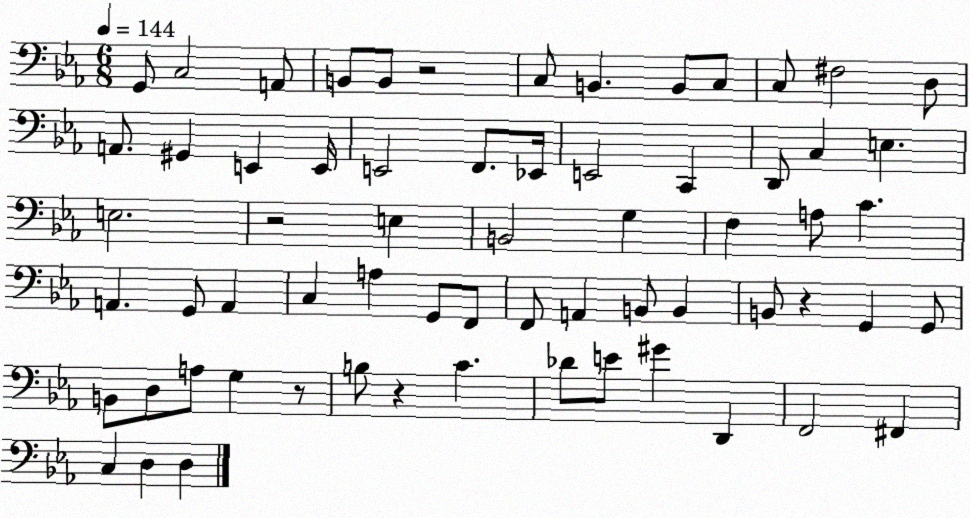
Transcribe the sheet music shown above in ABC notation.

X:1
T:
M:6/8
L:1/8
Q:1/4=144
K:Eb clef=bass
G,, C,4 =A,, | =B,, =B,, z4 | C, =B,,3 =B,, C, | C, ^F,4 D, |
=A,,3/2 ^G,,2 =E,,2 =E,,/2 | =E,,4 F,,3/2 _E,,/2 | =E,,4 C,,2 | D,, C,2 =E,3 |
=E,6 | z4 =E,2 | =B,,4 G,2 | F,2 =A, C3 |
=A,,3 G,, =A,,2 | C,2 =A,2 G,, F,, | F,, =A,,2 =B,, =B,,2 | =B,, z2 G,,2 G,, |
=B,, D, =A, G,2 z | =B, z2 C3 | _D =E ^G2 =D,,2 | F,,4 ^F,,2 |
C,2 D,2 D,2 |]